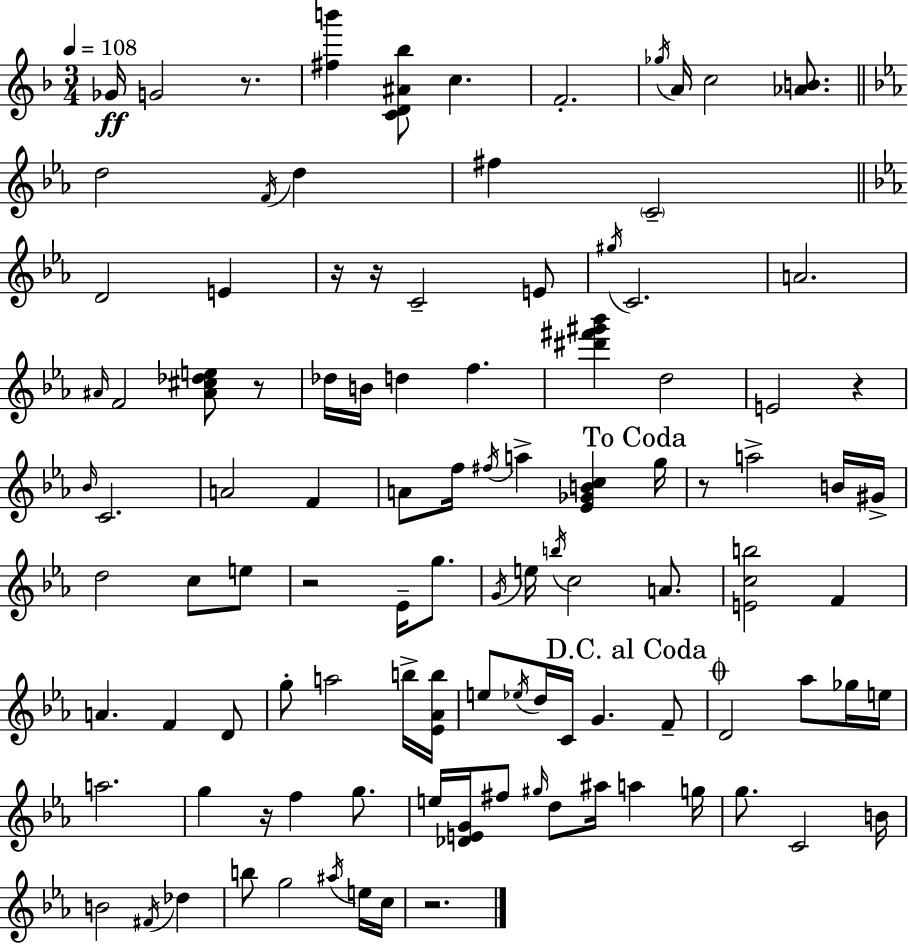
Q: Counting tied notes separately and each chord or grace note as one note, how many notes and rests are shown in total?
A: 106